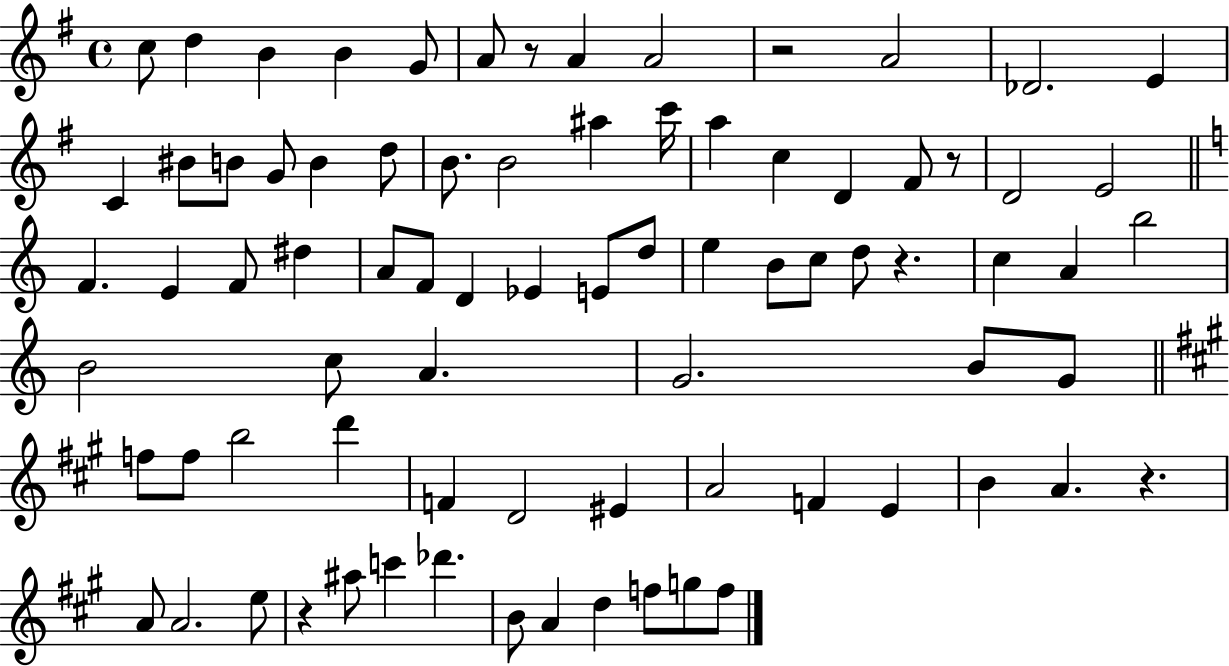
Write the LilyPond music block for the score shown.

{
  \clef treble
  \time 4/4
  \defaultTimeSignature
  \key g \major
  c''8 d''4 b'4 b'4 g'8 | a'8 r8 a'4 a'2 | r2 a'2 | des'2. e'4 | \break c'4 bis'8 b'8 g'8 b'4 d''8 | b'8. b'2 ais''4 c'''16 | a''4 c''4 d'4 fis'8 r8 | d'2 e'2 | \break \bar "||" \break \key c \major f'4. e'4 f'8 dis''4 | a'8 f'8 d'4 ees'4 e'8 d''8 | e''4 b'8 c''8 d''8 r4. | c''4 a'4 b''2 | \break b'2 c''8 a'4. | g'2. b'8 g'8 | \bar "||" \break \key a \major f''8 f''8 b''2 d'''4 | f'4 d'2 eis'4 | a'2 f'4 e'4 | b'4 a'4. r4. | \break a'8 a'2. e''8 | r4 ais''8 c'''4 des'''4. | b'8 a'4 d''4 f''8 g''8 f''8 | \bar "|."
}